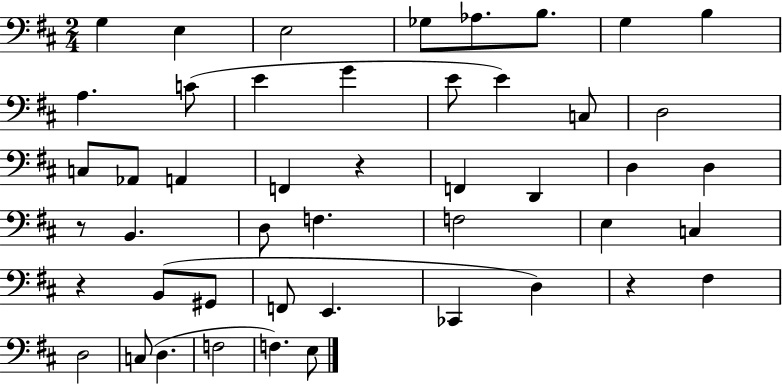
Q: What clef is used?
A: bass